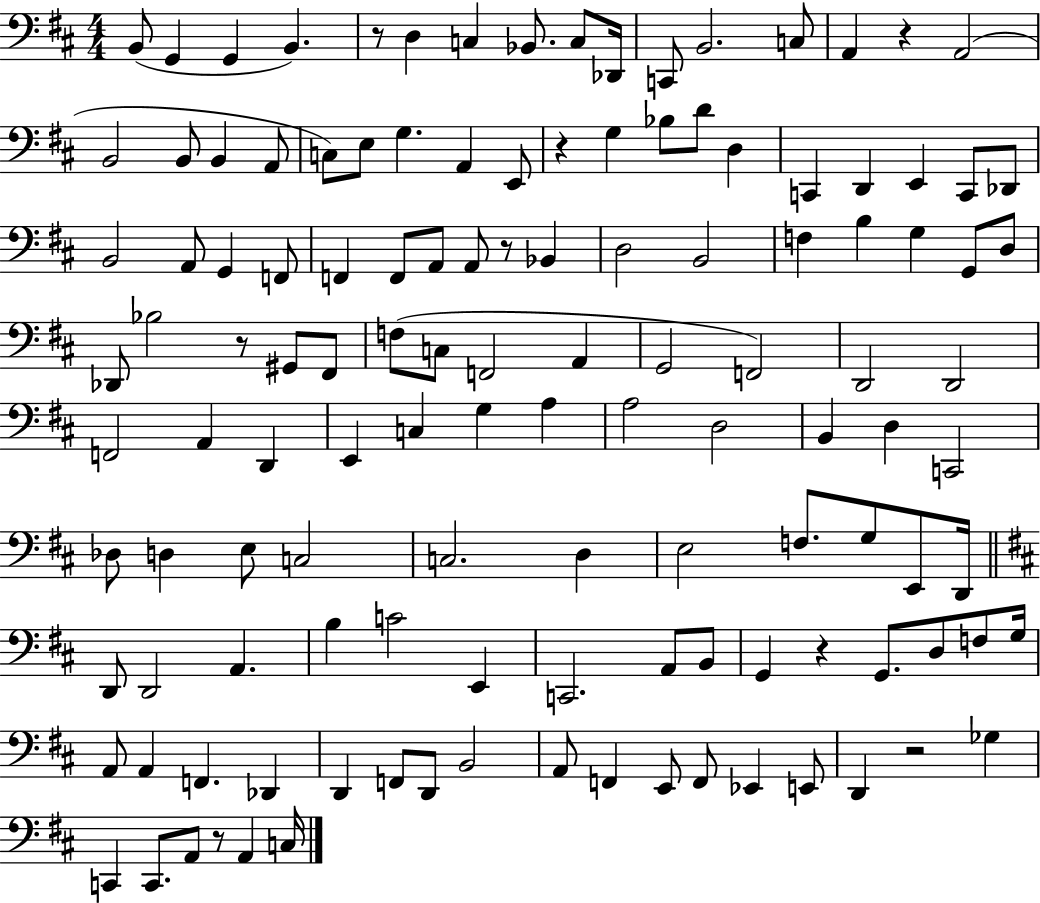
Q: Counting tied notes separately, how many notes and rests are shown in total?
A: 126